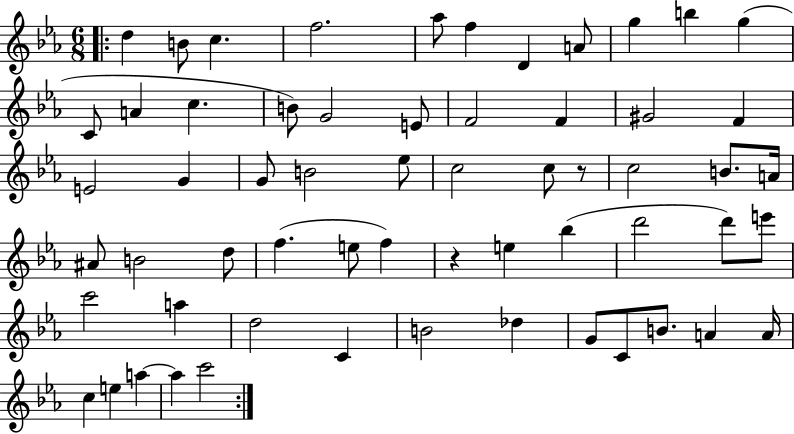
{
  \clef treble
  \numericTimeSignature
  \time 6/8
  \key ees \major
  \repeat volta 2 { \bar ".|:" d''4 b'8 c''4. | f''2. | aes''8 f''4 d'4 a'8 | g''4 b''4 g''4( | \break c'8 a'4 c''4. | b'8) g'2 e'8 | f'2 f'4 | gis'2 f'4 | \break e'2 g'4 | g'8 b'2 ees''8 | c''2 c''8 r8 | c''2 b'8. a'16 | \break ais'8 b'2 d''8 | f''4.( e''8 f''4) | r4 e''4 bes''4( | d'''2 d'''8) e'''8 | \break c'''2 a''4 | d''2 c'4 | b'2 des''4 | g'8 c'8 b'8. a'4 a'16 | \break c''4 e''4 a''4~ | a''4 c'''2 | }
}